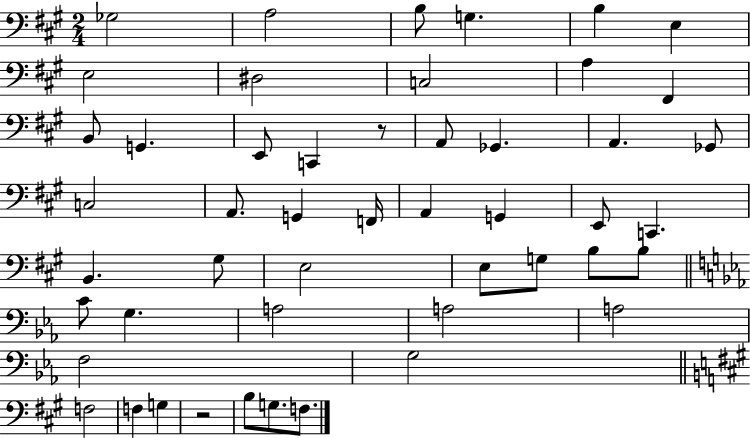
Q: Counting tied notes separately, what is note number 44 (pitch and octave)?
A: G3